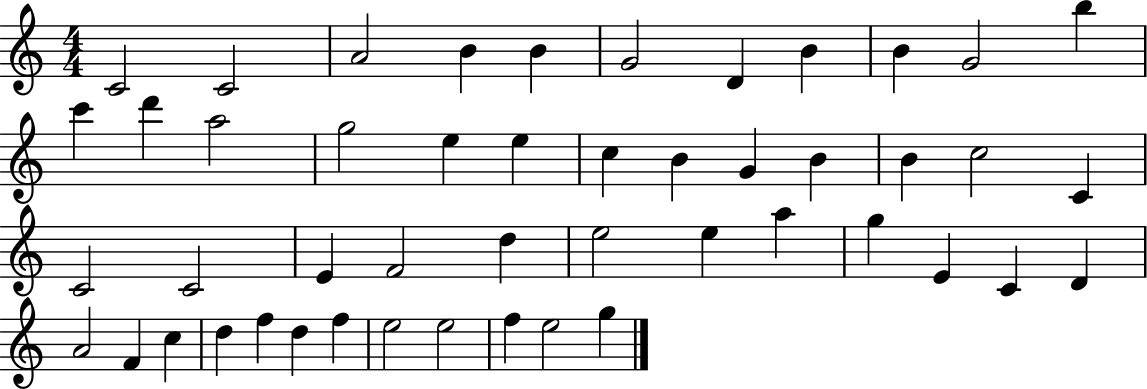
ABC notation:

X:1
T:
M:4/4
L:1/8
K:C
C4 C4 | A4 B2 B2 | G4 D2 B2 | B2 G4 b2 |
c'2 d'2 a4 | g4 e2 e2 | c2 B2 G2 B2 | B2 c4 C2 |
C4 C4 | E2 F4 d2 | e4 e2 a2 | g2 E2 C2 D2 |
A4 F2 c2 | d2 f2 d2 f2 | e4 e4 | f2 e4 g2 |]